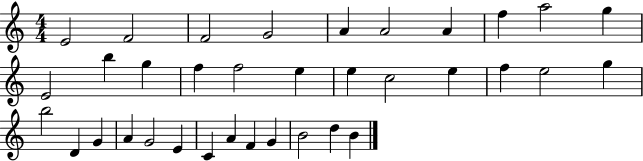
X:1
T:
M:4/4
L:1/8
K:C
E4 F4 | F4 G4 | A2 A4 A2 | f2 a4 g2 |
E4 b2 g2 | f2 f4 e2 | e2 c4 e2 | f2 e4 g2 |
b4 D2 G2 | A2 G4 E2 | C2 A2 F2 G2 | B4 d2 B2 |]